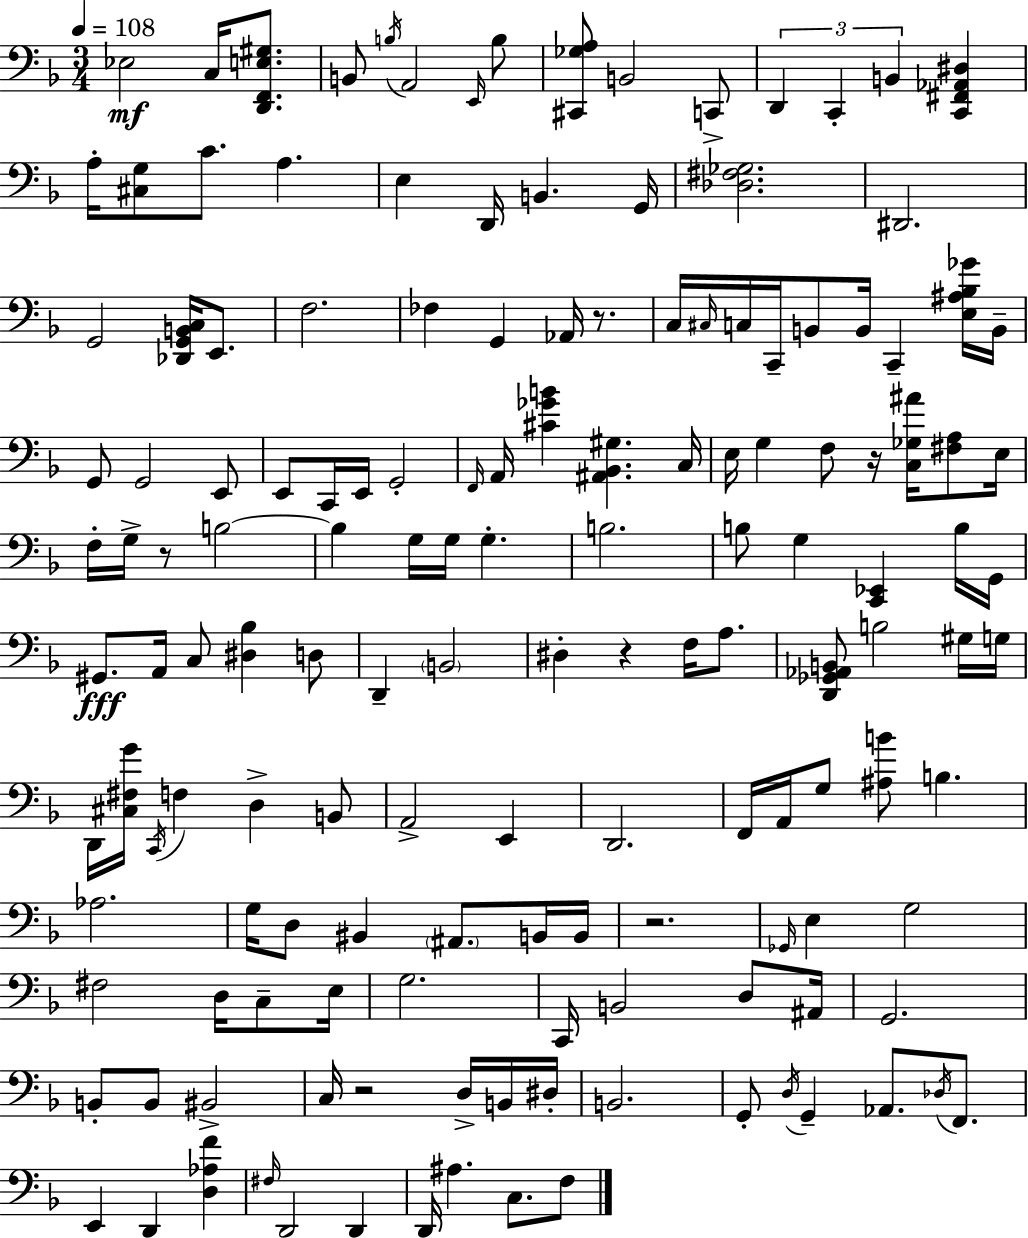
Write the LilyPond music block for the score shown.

{
  \clef bass
  \numericTimeSignature
  \time 3/4
  \key d \minor
  \tempo 4 = 108
  ees2\mf c16 <d, f, e gis>8. | b,8 \acciaccatura { b16 } a,2 \grace { e,16 } b8 | <cis, ges a>8 b,2 c,8-> | \tuplet 3/2 { d,4 c,4-. b,4 } <c, fis, aes, dis>4 | \break a16-. <cis g>8 c'8. a4. | e4 d,16 b,4. g,16 | <des fis ges>2. | dis,2. | \break g,2 <des, g, b, c>16 e,8. | f2. | fes4 g,4 aes,16 r8. | c16 \grace { cis16 } c16 c,16-- b,8 b,16 c,4-- <e ais bes ges'>16 b,16-- | \break g,8 g,2 e,8 | e,8 c,16 e,16 g,2-. | \grace { f,16 } a,16 <cis' ges' b'>4 <ais, bes, gis>4. c16 | e16 g4 f8 r16 <c ges ais'>16 <fis a>8 e16 | \break f16-. g16-> r8 b2~ | b4 g16 g16 g4.-. | b2. | b8 g4 <c, ees,>4 b16 g,16 | \break gis,8.\fff a,16 c8 <dis bes>4 d8 | d,4-- \parenthesize b,2 | dis4-. r4 f16 a8. | <d, ges, aes, b,>8 b2 gis16 g16 | \break d,16 <cis fis g'>16 \acciaccatura { c,16 } f4 d4-> b,8 | a,2-> e,4 | d,2. | f,16 a,16 g8 <ais b'>8 b4. | \break aes2. | g16 d8 bis,4 \parenthesize ais,8. b,16 b,16 | r2. | \grace { ges,16 } e4 g2 | \break fis2 d16 c8-- e16 | g2. | c,16 b,2 d8 ais,16 | g,2. | \break b,8-. b,8 bis,2-> | c16 r2 d16-> b,16 dis16-. | b,2. | g,8-. \acciaccatura { d16 } g,4-- aes,8. \acciaccatura { des16 } f,8. | \break e,4 d,4 <d aes f'>4 | \grace { fis16 } d,2 d,4 | d,16 ais4. c8. f8 | \bar "|."
}